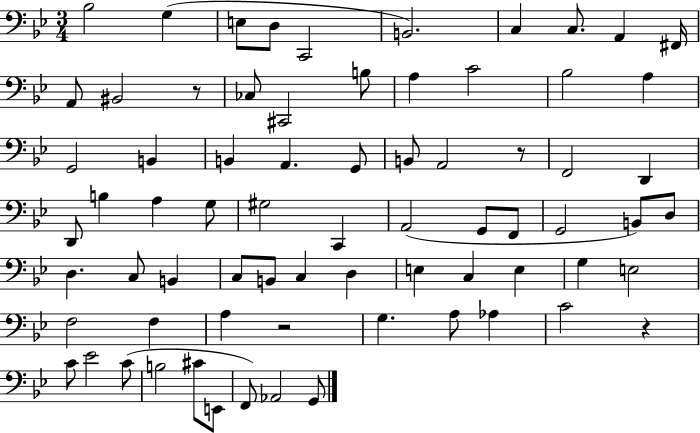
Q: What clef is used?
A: bass